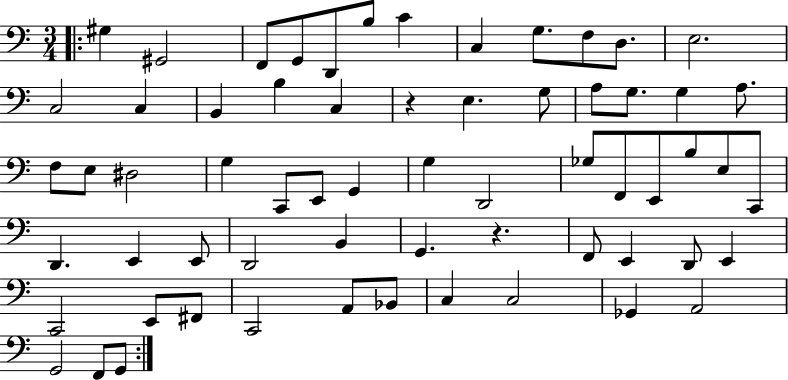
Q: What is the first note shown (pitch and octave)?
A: G#3